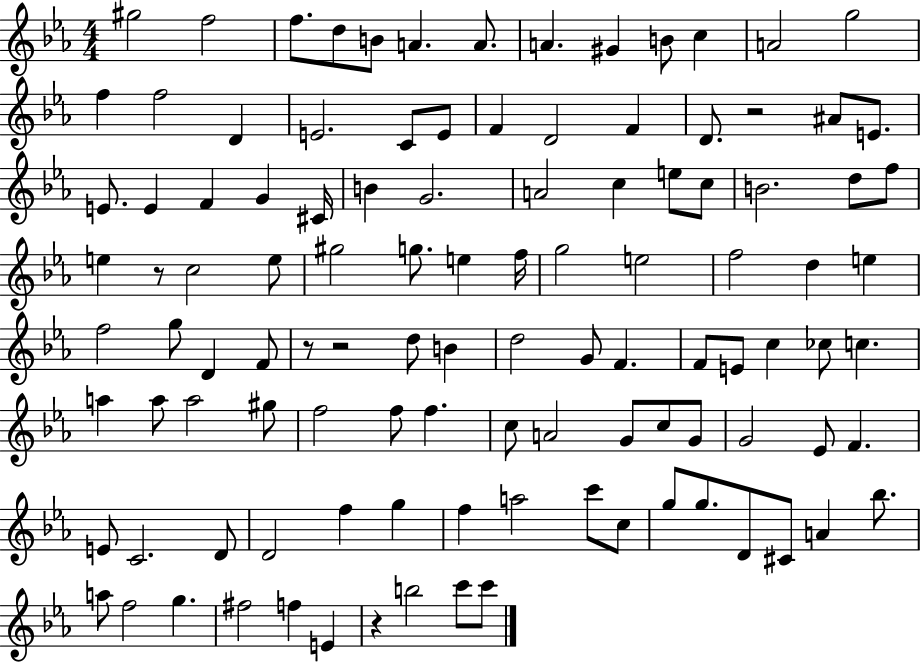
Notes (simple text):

G#5/h F5/h F5/e. D5/e B4/e A4/q. A4/e. A4/q. G#4/q B4/e C5/q A4/h G5/h F5/q F5/h D4/q E4/h. C4/e E4/e F4/q D4/h F4/q D4/e. R/h A#4/e E4/e. E4/e. E4/q F4/q G4/q C#4/s B4/q G4/h. A4/h C5/q E5/e C5/e B4/h. D5/e F5/e E5/q R/e C5/h E5/e G#5/h G5/e. E5/q F5/s G5/h E5/h F5/h D5/q E5/q F5/h G5/e D4/q F4/e R/e R/h D5/e B4/q D5/h G4/e F4/q. F4/e E4/e C5/q Cb5/e C5/q. A5/q A5/e A5/h G#5/e F5/h F5/e F5/q. C5/e A4/h G4/e C5/e G4/e G4/h Eb4/e F4/q. E4/e C4/h. D4/e D4/h F5/q G5/q F5/q A5/h C6/e C5/e G5/e G5/e. D4/e C#4/e A4/q Bb5/e. A5/e F5/h G5/q. F#5/h F5/q E4/q R/q B5/h C6/e C6/e